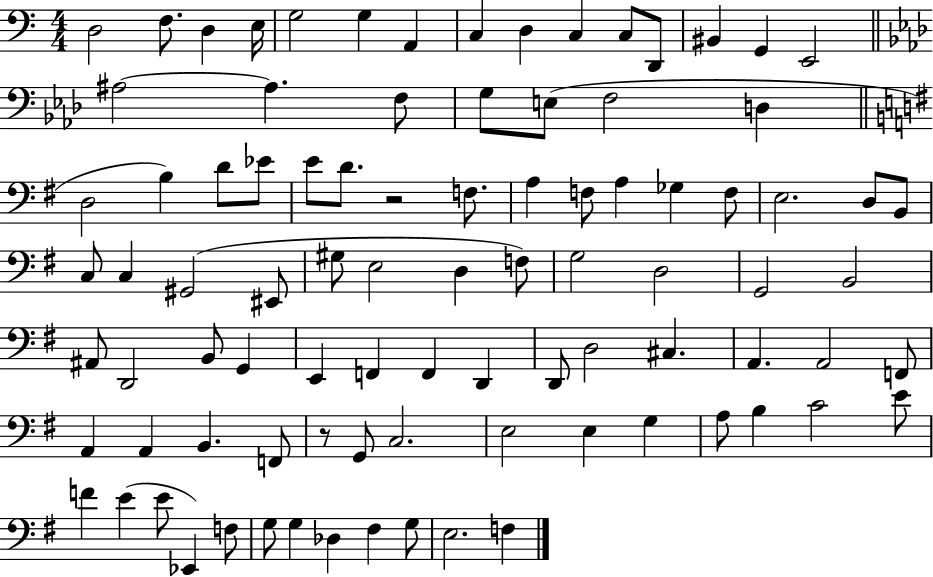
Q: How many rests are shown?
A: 2